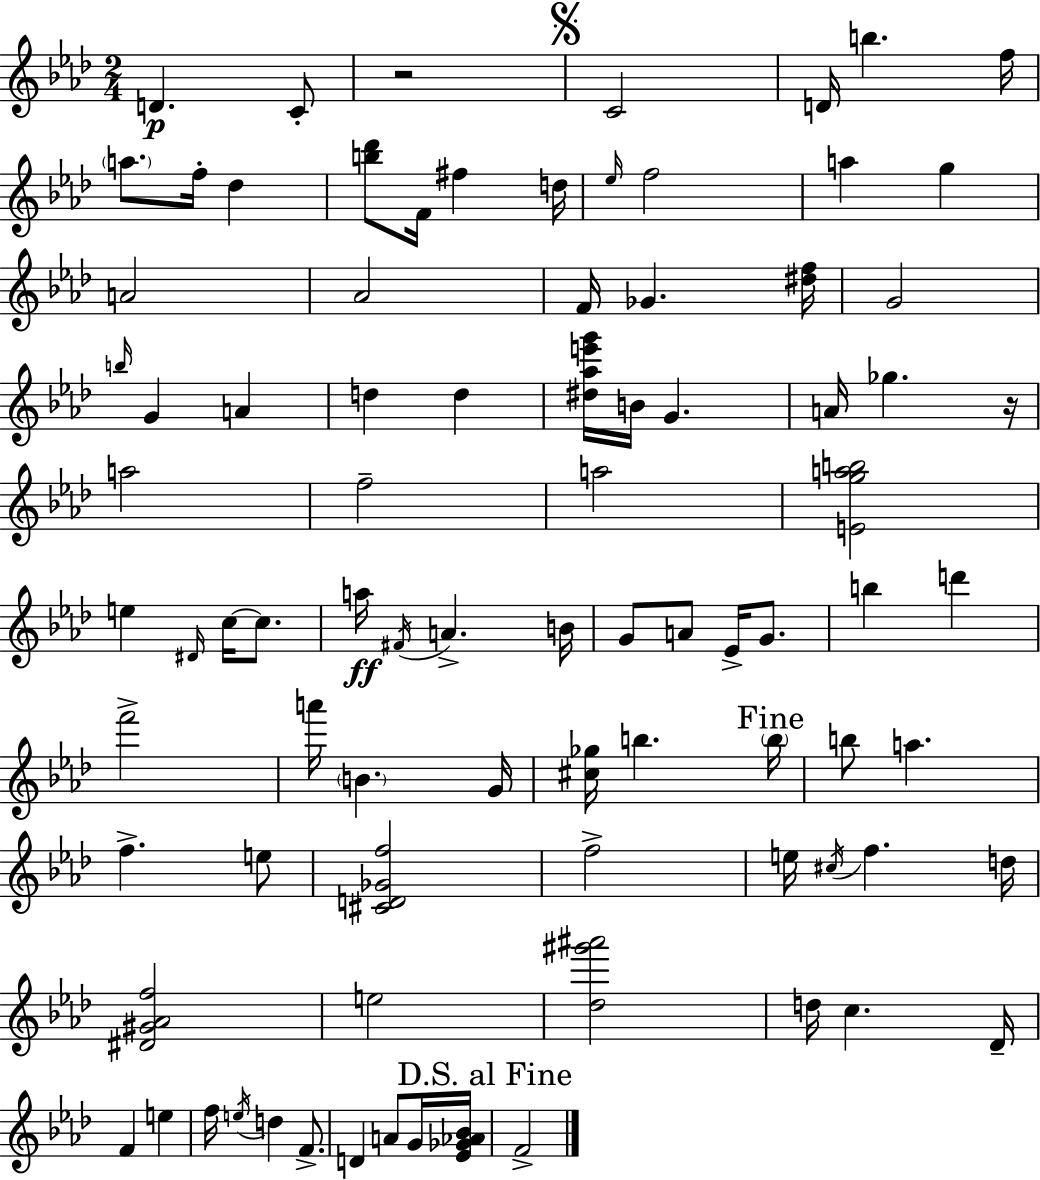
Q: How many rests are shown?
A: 2